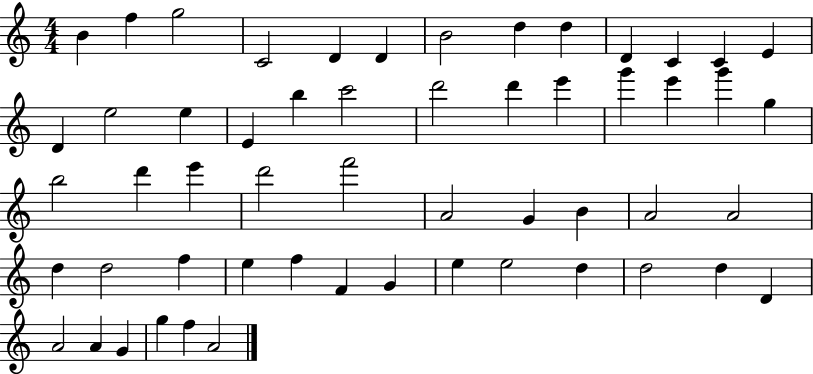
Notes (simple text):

B4/q F5/q G5/h C4/h D4/q D4/q B4/h D5/q D5/q D4/q C4/q C4/q E4/q D4/q E5/h E5/q E4/q B5/q C6/h D6/h D6/q E6/q G6/q E6/q G6/q G5/q B5/h D6/q E6/q D6/h F6/h A4/h G4/q B4/q A4/h A4/h D5/q D5/h F5/q E5/q F5/q F4/q G4/q E5/q E5/h D5/q D5/h D5/q D4/q A4/h A4/q G4/q G5/q F5/q A4/h